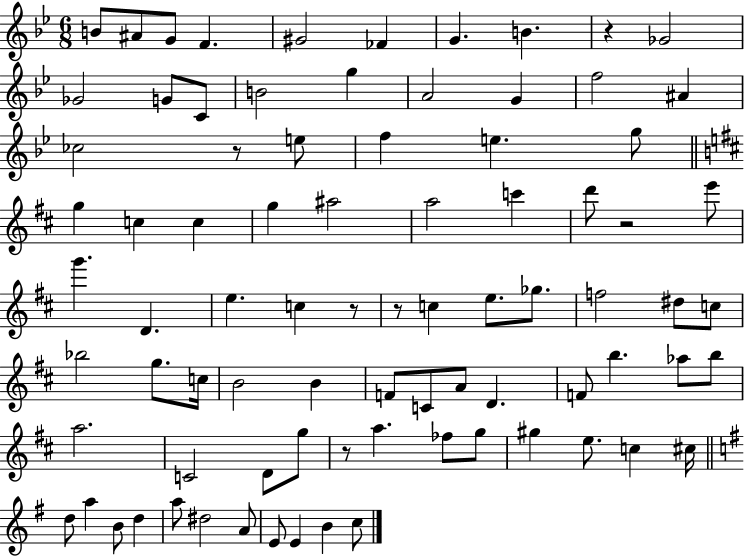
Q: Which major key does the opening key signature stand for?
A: Bb major